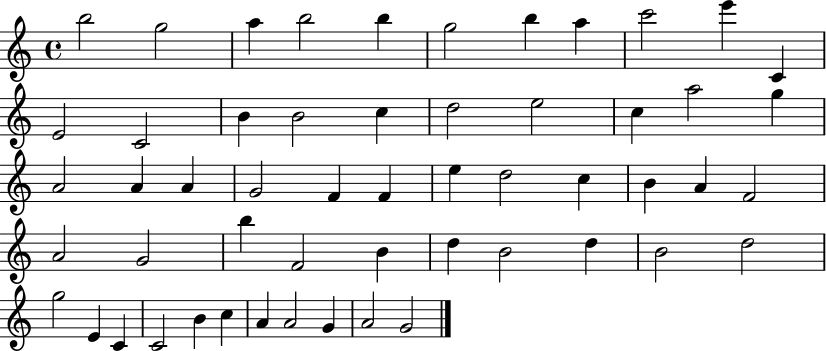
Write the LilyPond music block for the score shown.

{
  \clef treble
  \time 4/4
  \defaultTimeSignature
  \key c \major
  b''2 g''2 | a''4 b''2 b''4 | g''2 b''4 a''4 | c'''2 e'''4 c'4 | \break e'2 c'2 | b'4 b'2 c''4 | d''2 e''2 | c''4 a''2 g''4 | \break a'2 a'4 a'4 | g'2 f'4 f'4 | e''4 d''2 c''4 | b'4 a'4 f'2 | \break a'2 g'2 | b''4 f'2 b'4 | d''4 b'2 d''4 | b'2 d''2 | \break g''2 e'4 c'4 | c'2 b'4 c''4 | a'4 a'2 g'4 | a'2 g'2 | \break \bar "|."
}